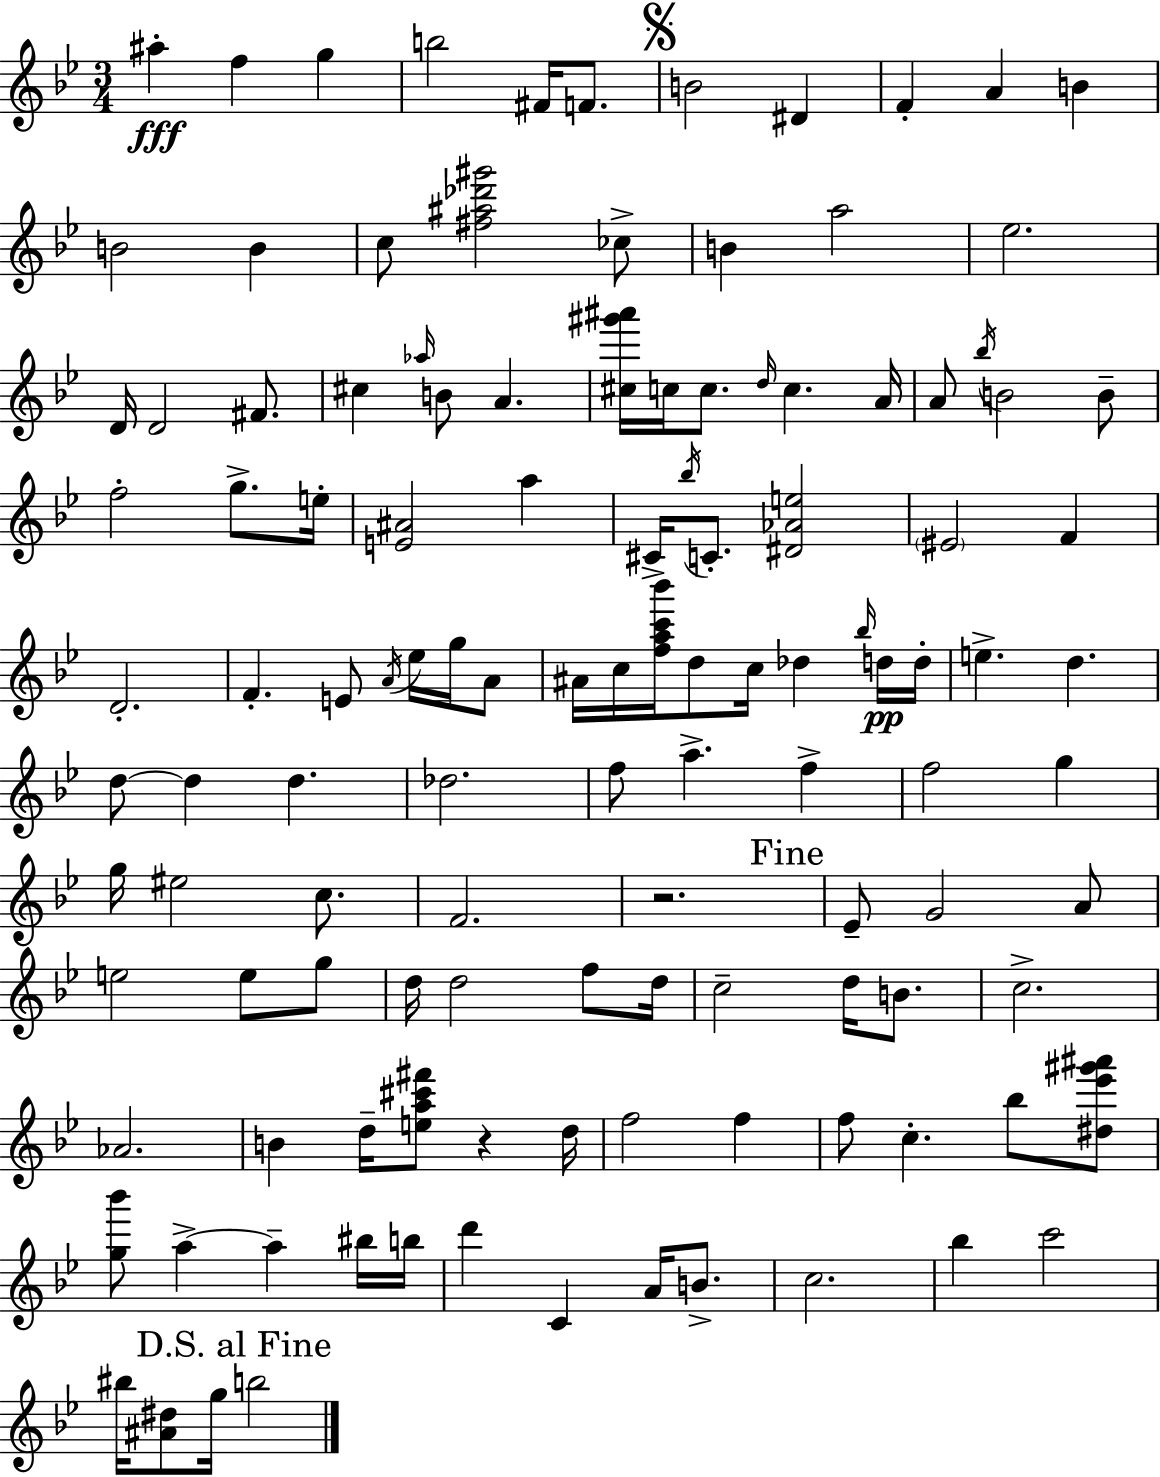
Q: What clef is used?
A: treble